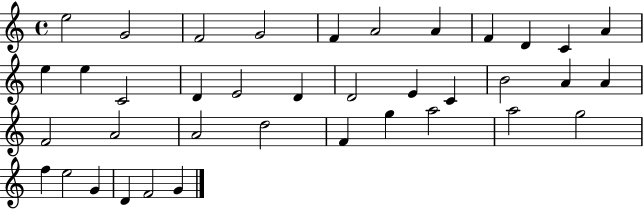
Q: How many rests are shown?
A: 0